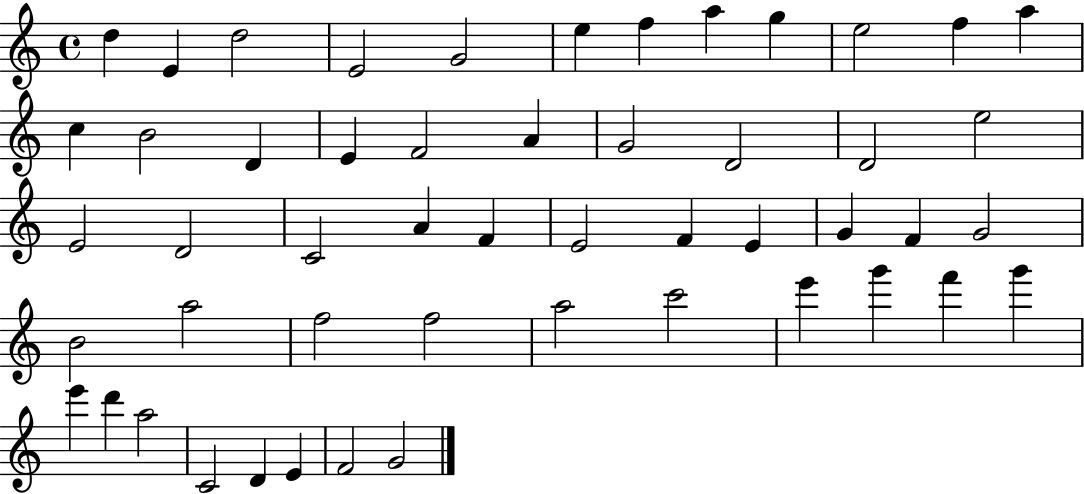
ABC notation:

X:1
T:
M:C
L:1/8
K:C
d2 E2 d4 | E4 G4 | e2 f2 a2 g2 | e4 f2 a2 |
c2 B4 D2 | E2 F4 A2 | G4 D4 | D4 e4 |
E4 D4 | C4 A2 F2 | E4 F2 E2 | G2 F2 G4 |
B4 a4 | f4 f4 | a4 c'4 | e'2 g'2 f'2 g'2 |
e'2 d'2 a4 | C4 D2 E2 | F4 G4 |]